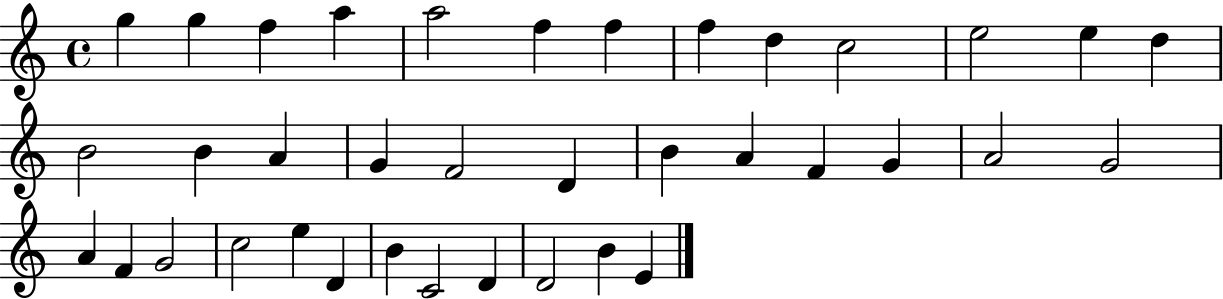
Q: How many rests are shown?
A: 0